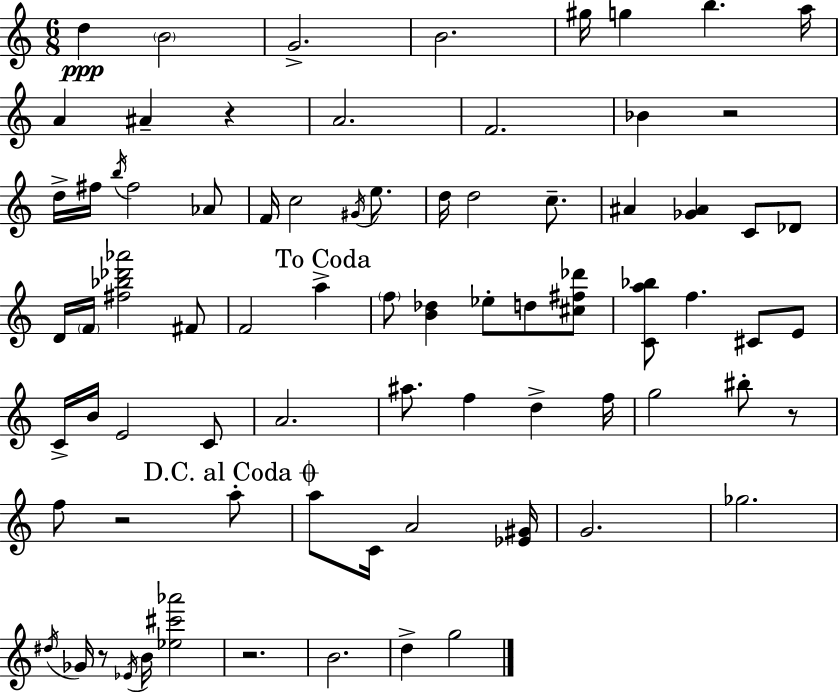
{
  \clef treble
  \numericTimeSignature
  \time 6/8
  \key a \minor
  d''4\ppp \parenthesize b'2 | g'2.-> | b'2. | gis''16 g''4 b''4. a''16 | \break a'4 ais'4-- r4 | a'2. | f'2. | bes'4 r2 | \break d''16-> fis''16 \acciaccatura { b''16 } fis''2 aes'8 | f'16 c''2 \acciaccatura { gis'16 } e''8. | d''16 d''2 c''8.-- | ais'4 <ges' ais'>4 c'8 des'8 | \break d'16 \parenthesize f'16 <fis'' bes'' des''' aes'''>2 fis'8 | f'2 a''4-> | \once \override Score.RehearsalMark.break-visibility = #begin-of-line-invisible \once \override Score.RehearsalMark.self-alignment-X = #RIGHT \mark "To Coda" \parenthesize f''8 <b' des''>4 ees''8-. d''8 <cis'' fis'' des'''>8 | <c' a'' bes''>8 f''4. cis'8 e'8 | \break c'16-> b'16 e'2 c'8 | a'2. | ais''8. f''4 d''4-> f''16 | g''2 bis''8-. r8 | \break f''8 r2 a''8-. | \once \override Score.RehearsalMark.break-visibility = #begin-of-line-invisible \once \override Score.RehearsalMark.self-alignment-X = #RIGHT \mark "D.C. al Coda" <>^\markup { \musicglyph "scripts.coda" } a''8 c'16 a'2 <ees' gis'>16 | g'2. | ges''2. | \break \acciaccatura { dis''16 } ges'16 r8 \acciaccatura { ees'16 } b'16 <ees'' cis''' aes'''>2 | r2. | b'2. | d''4-> g''2 | \break \bar "|."
}